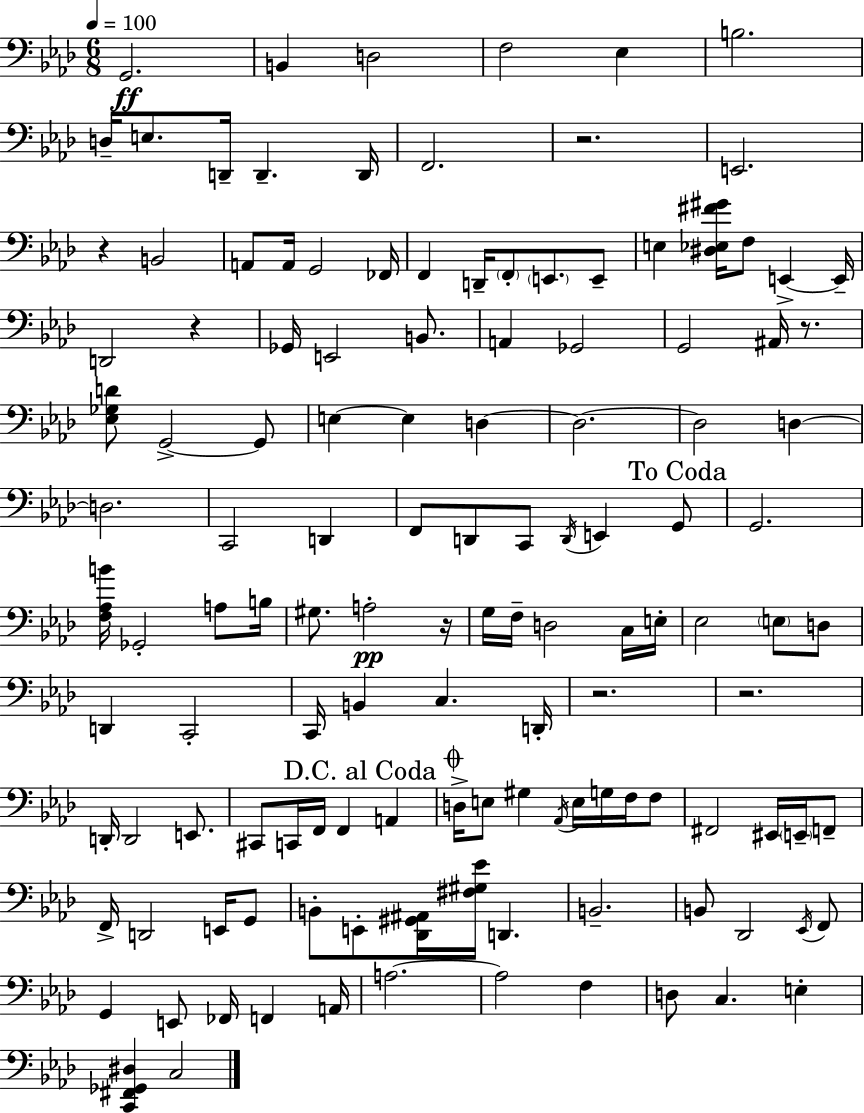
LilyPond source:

{
  \clef bass
  \numericTimeSignature
  \time 6/8
  \key aes \major
  \tempo 4 = 100
  g,2.\ff | b,4 d2 | f2 ees4 | b2. | \break d16-- e8. d,16-- d,4.-- d,16 | f,2. | r2. | e,2. | \break r4 b,2 | a,8 a,16 g,2 fes,16 | f,4 d,16-- \parenthesize f,8-. \parenthesize e,8. e,8-- | e4 <dis ees fis' gis'>16 f8 e,4->~ e,16-- | \break d,2 r4 | ges,16 e,2 b,8. | a,4 ges,2 | g,2 ais,16 r8. | \break <ees ges d'>8 g,2->~ g,8 | e4~ e4 d4~ | d2.~ | d2 d4~ | \break d2. | c,2 d,4 | f,8 d,8 c,8 \acciaccatura { d,16 } e,4 g,8 | \once \override Score.RehearsalMark.break-visibility = #begin-of-line-invisible \once \override Score.RehearsalMark.self-alignment-X = #RIGHT \mark "To Coda" g,2. | \break <f aes b'>16 ges,2-. a8 b16 | gis8. a2-.\pp r16 | g16 f16-- d2 c16 e16-. | ees2 \parenthesize e8 d8 | \break d,4 c,2-. | c,16 b,4 c4. d,16-. | r2. | r2. | \break d,16-. d,2 e,8. | cis,8 c,16 f,16 f,4 a,4 | \once \override Score.RehearsalMark.break-visibility = #begin-of-line-invisible \once \override Score.RehearsalMark.self-alignment-X = #RIGHT \mark "D.C. al Coda" <>^\markup { \musicglyph "scripts.coda" } d16-> e8 gis4 \acciaccatura { aes,16 } e16 g16 f16 f8 | fis,2 eis,16 \parenthesize e,16-- f,8-- | \break f,16-> d,2 e,16 g,8 | b,8-. e,8-. <des, gis, ais,>16 <fis gis ees'>16 d,4. | b,2.-- | b,8 des,2 \acciaccatura { ees,16 } f,8 | \break g,4 e,8 fes,16 f,4 a,16 | a2.~ | a2 f4 | d8 c4. e4-. | \break <c, fis, ges, dis>4 c2 | \bar "|."
}